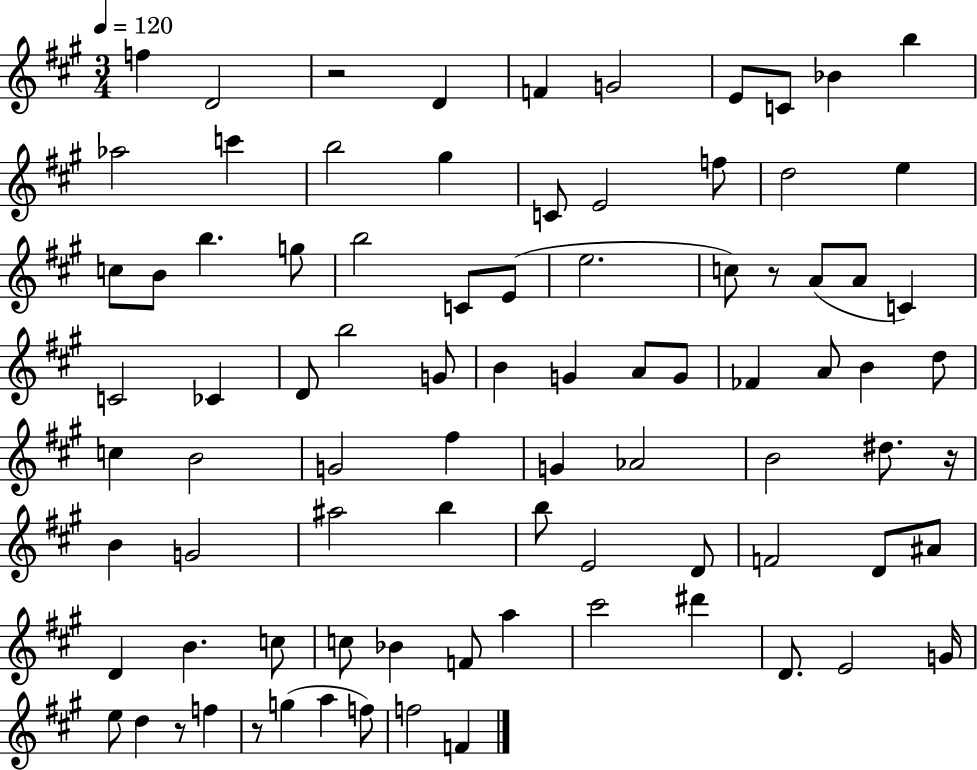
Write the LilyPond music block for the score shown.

{
  \clef treble
  \numericTimeSignature
  \time 3/4
  \key a \major
  \tempo 4 = 120
  f''4 d'2 | r2 d'4 | f'4 g'2 | e'8 c'8 bes'4 b''4 | \break aes''2 c'''4 | b''2 gis''4 | c'8 e'2 f''8 | d''2 e''4 | \break c''8 b'8 b''4. g''8 | b''2 c'8 e'8( | e''2. | c''8) r8 a'8( a'8 c'4) | \break c'2 ces'4 | d'8 b''2 g'8 | b'4 g'4 a'8 g'8 | fes'4 a'8 b'4 d''8 | \break c''4 b'2 | g'2 fis''4 | g'4 aes'2 | b'2 dis''8. r16 | \break b'4 g'2 | ais''2 b''4 | b''8 e'2 d'8 | f'2 d'8 ais'8 | \break d'4 b'4. c''8 | c''8 bes'4 f'8 a''4 | cis'''2 dis'''4 | d'8. e'2 g'16 | \break e''8 d''4 r8 f''4 | r8 g''4( a''4 f''8) | f''2 f'4 | \bar "|."
}